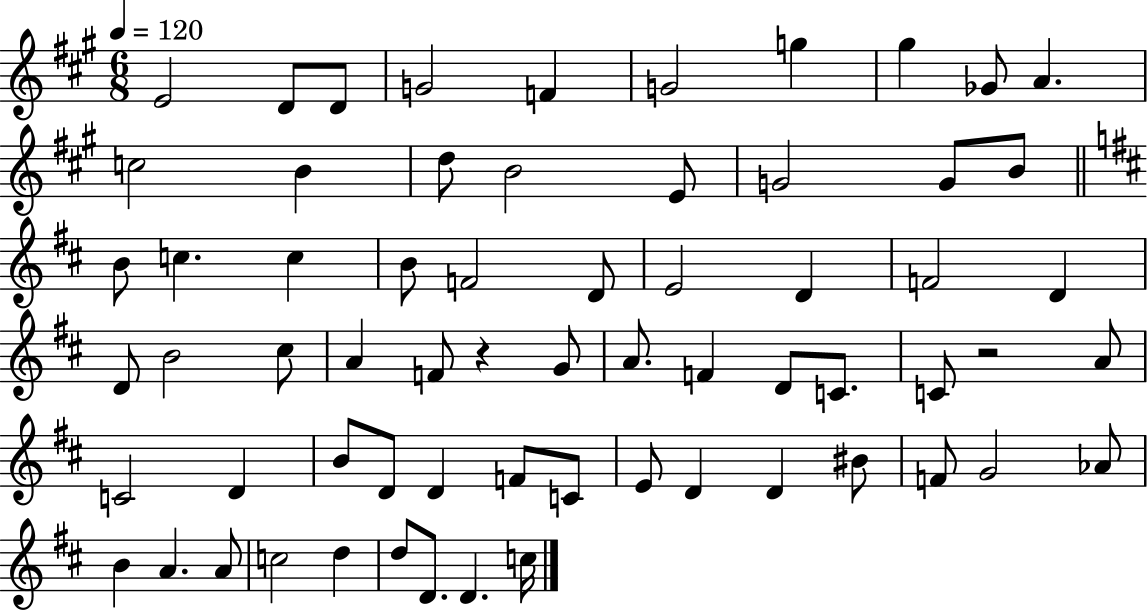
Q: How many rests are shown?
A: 2